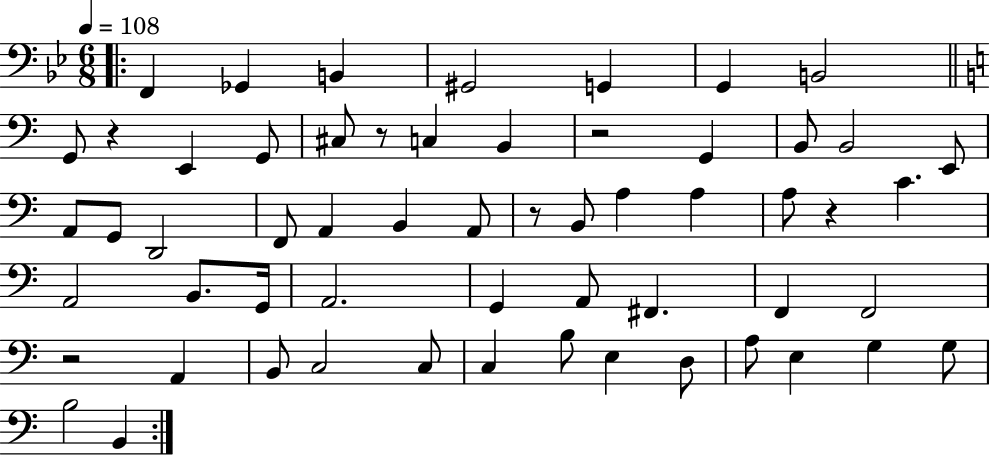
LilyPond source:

{
  \clef bass
  \numericTimeSignature
  \time 6/8
  \key bes \major
  \tempo 4 = 108
  \repeat volta 2 { \bar ".|:" f,4 ges,4 b,4 | gis,2 g,4 | g,4 b,2 | \bar "||" \break \key c \major g,8 r4 e,4 g,8 | cis8 r8 c4 b,4 | r2 g,4 | b,8 b,2 e,8 | \break a,8 g,8 d,2 | f,8 a,4 b,4 a,8 | r8 b,8 a4 a4 | a8 r4 c'4. | \break a,2 b,8. g,16 | a,2. | g,4 a,8 fis,4. | f,4 f,2 | \break r2 a,4 | b,8 c2 c8 | c4 b8 e4 d8 | a8 e4 g4 g8 | \break b2 b,4 | }
}